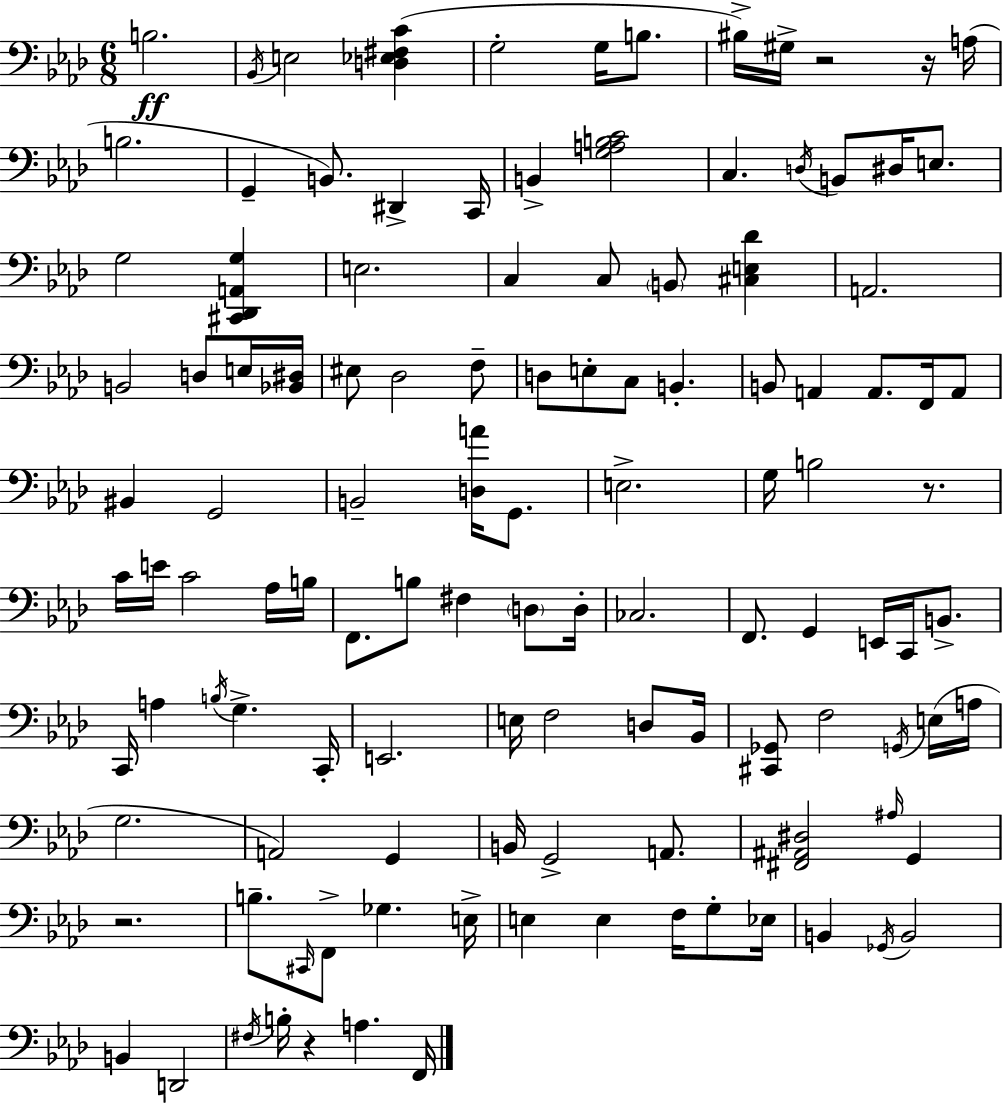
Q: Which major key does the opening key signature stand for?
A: Ab major